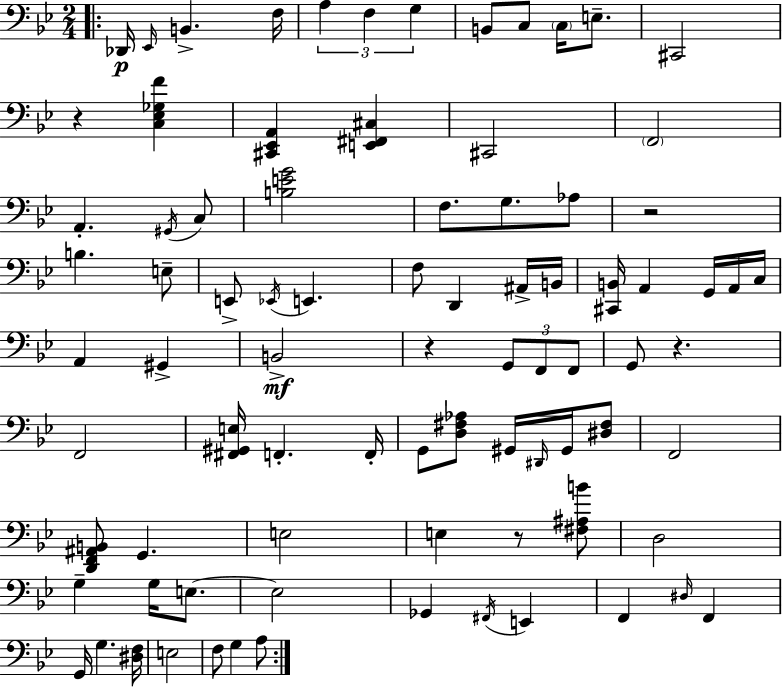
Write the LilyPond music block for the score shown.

{
  \clef bass
  \numericTimeSignature
  \time 2/4
  \key g \minor
  \repeat volta 2 { \bar ".|:" des,16\p \grace { ees,16 } b,4.-> f16 | \tuplet 3/2 { a4 f4 g4 } | b,8 c8 \parenthesize c16 e8.-- | cis,2 | \break r4 <c ees ges f'>4 | <cis, ees, a,>4 <e, fis, cis>4 | cis,2 | \parenthesize f,2 | \break a,4.-. \acciaccatura { gis,16 } c8 | <b e' g'>2 | f8. g8. aes8 | r2 | \break b4. e8-- | e,8-> \acciaccatura { ees,16 } e,4. | f8 d,4 ais,16-> b,16 | <cis, b,>16 a,4 g,16 a,16 c16 | \break a,4 gis,4-> | b,2->\mf | r4 \tuplet 3/2 { g,8 f,8 f,8 } | g,8 r4. | \break f,2 | <fis, gis, e>16 f,4.-. f,16-. | g,8 <d fis aes>8 gis,16 \grace { dis,16 } gis,16 <dis fis>8 | f,2 | \break <d, f, ais, b,>8 g,4. | e2 | e4 r8 <fis ais b'>8 | d2 | \break g4-- g16 e8.~ | e2 | ges,4 \acciaccatura { fis,16 } e,4 | f,4 \grace { dis16 } f,4 | \break g,16 g4. <dis f>16 | e2 | f8 g4 a8 | }
}